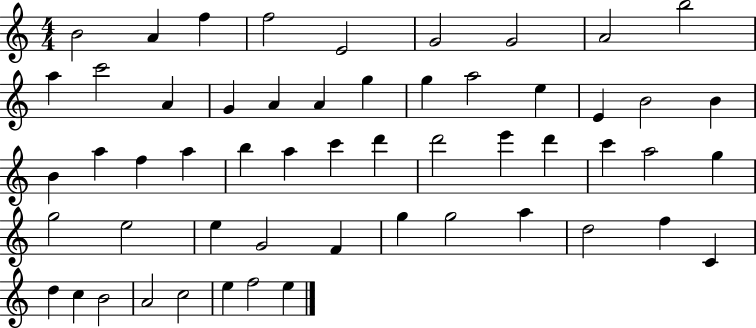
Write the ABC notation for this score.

X:1
T:
M:4/4
L:1/8
K:C
B4 A2 f2 | f4 E4 | G4 G4 | A4 b4 |
a2 c'4 A2 | G2 A2 A2 g2 | g2 a4 e2 | E2 B4 B2 |
B2 a2 f2 a2 | b2 a2 c'2 d'2 | d'4 e'2 d'2 | c'2 a4 g2 |
g4 e4 | e2 G4 F2 | g2 g4 a2 | d4 f2 C2 |
d2 c2 B4 | A4 c4 | e2 f4 e2 |]